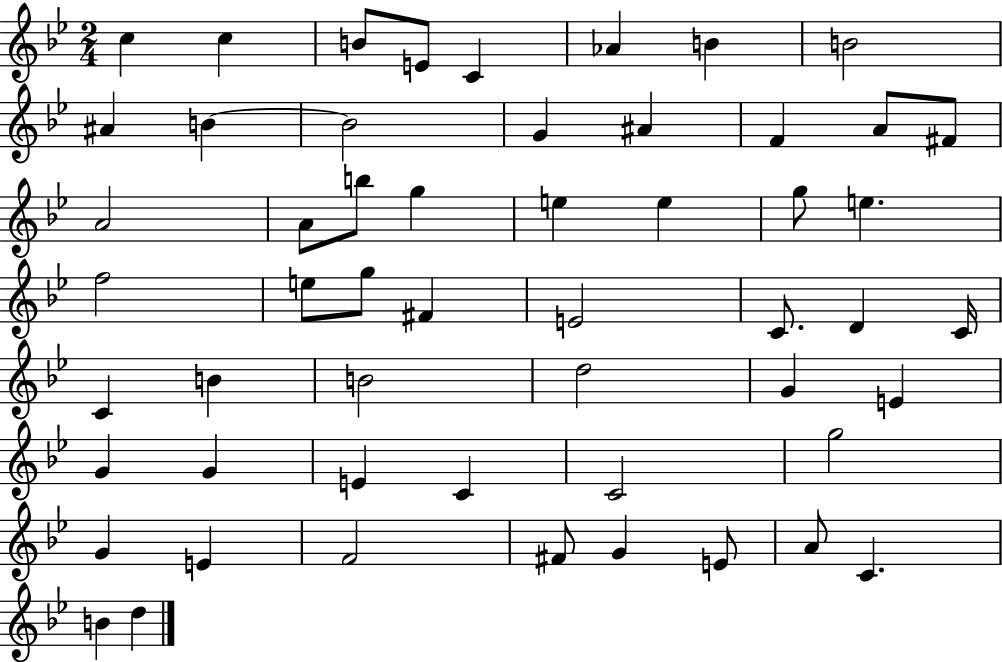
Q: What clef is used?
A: treble